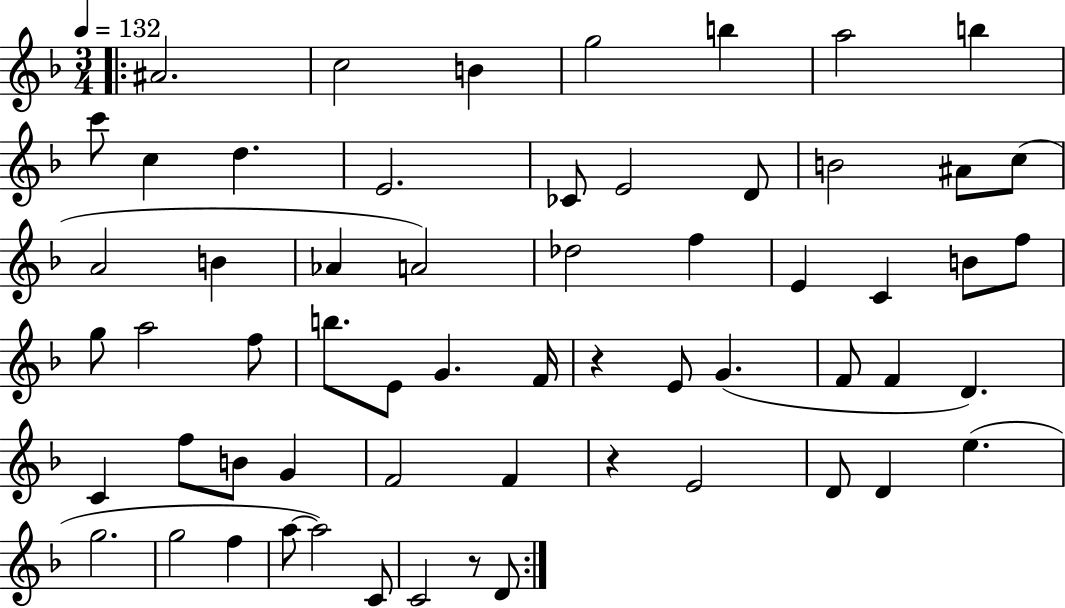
A#4/h. C5/h B4/q G5/h B5/q A5/h B5/q C6/e C5/q D5/q. E4/h. Cb4/e E4/h D4/e B4/h A#4/e C5/e A4/h B4/q Ab4/q A4/h Db5/h F5/q E4/q C4/q B4/e F5/e G5/e A5/h F5/e B5/e. E4/e G4/q. F4/s R/q E4/e G4/q. F4/e F4/q D4/q. C4/q F5/e B4/e G4/q F4/h F4/q R/q E4/h D4/e D4/q E5/q. G5/h. G5/h F5/q A5/e A5/h C4/e C4/h R/e D4/e